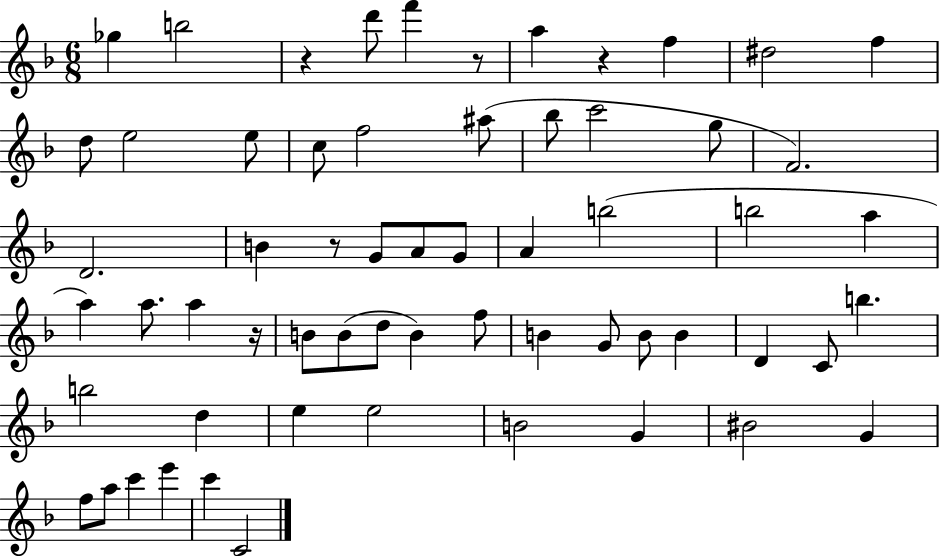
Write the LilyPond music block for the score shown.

{
  \clef treble
  \numericTimeSignature
  \time 6/8
  \key f \major
  ges''4 b''2 | r4 d'''8 f'''4 r8 | a''4 r4 f''4 | dis''2 f''4 | \break d''8 e''2 e''8 | c''8 f''2 ais''8( | bes''8 c'''2 g''8 | f'2.) | \break d'2. | b'4 r8 g'8 a'8 g'8 | a'4 b''2( | b''2 a''4 | \break a''4) a''8. a''4 r16 | b'8 b'8( d''8 b'4) f''8 | b'4 g'8 b'8 b'4 | d'4 c'8 b''4. | \break b''2 d''4 | e''4 e''2 | b'2 g'4 | bis'2 g'4 | \break f''8 a''8 c'''4 e'''4 | c'''4 c'2 | \bar "|."
}